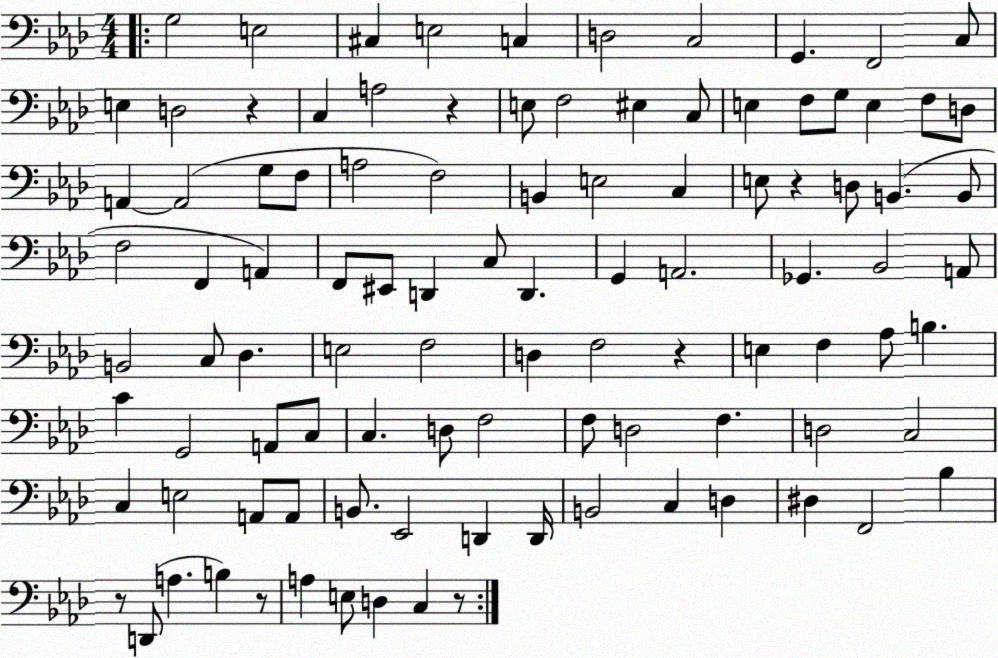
X:1
T:
M:4/4
L:1/8
K:Ab clef=bass
|: G,4 =E,4 | ^C,2 =E,4 =C,2 | =D,4 C,4 | G,,3 F,,4 C, |
=E,2 =D,4 z2 | C,2 =A,4 z2 | =E, F,4 ^E,2 C, | =E,2 F, G, =E,2 F, =D, |
=A,,2- (=A,,4 G, F, | =A,4 F,4) | =B,,2 =E,4 C,2 | =E, z2 =D, (=B,,3 =B,, |
F,4 F,,2 =A,,2) | F,, ^E,, =D,,2 C, =D,,3 | G,,2 =A,,6 | _G,,3 B,,4 =A,, |
=B,,4 C, D,3 | =E,4 F,4 | =D,2 F,4 z2 | =E,2 F,2 A, =B,3 |
C2 G,,4 =A,, C, | C,3 =D, F,4 | F, =D,4 F,3 | =D,4 C,4 |
C,2 =E,4 =A,, =A,, | =B,,3/2 E,,4 =D,,2 =D,,/2 | =B,,4 C,2 =D,2 | ^D,2 F,,4 B,2 |
z (=D,, =A,3 =B,2) z | =A,2 =E, =D,2 C,2 z :|